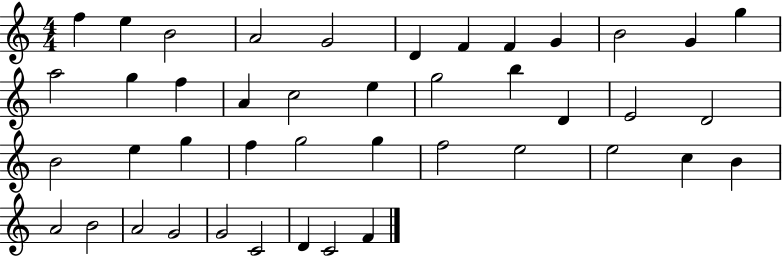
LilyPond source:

{
  \clef treble
  \numericTimeSignature
  \time 4/4
  \key c \major
  f''4 e''4 b'2 | a'2 g'2 | d'4 f'4 f'4 g'4 | b'2 g'4 g''4 | \break a''2 g''4 f''4 | a'4 c''2 e''4 | g''2 b''4 d'4 | e'2 d'2 | \break b'2 e''4 g''4 | f''4 g''2 g''4 | f''2 e''2 | e''2 c''4 b'4 | \break a'2 b'2 | a'2 g'2 | g'2 c'2 | d'4 c'2 f'4 | \break \bar "|."
}